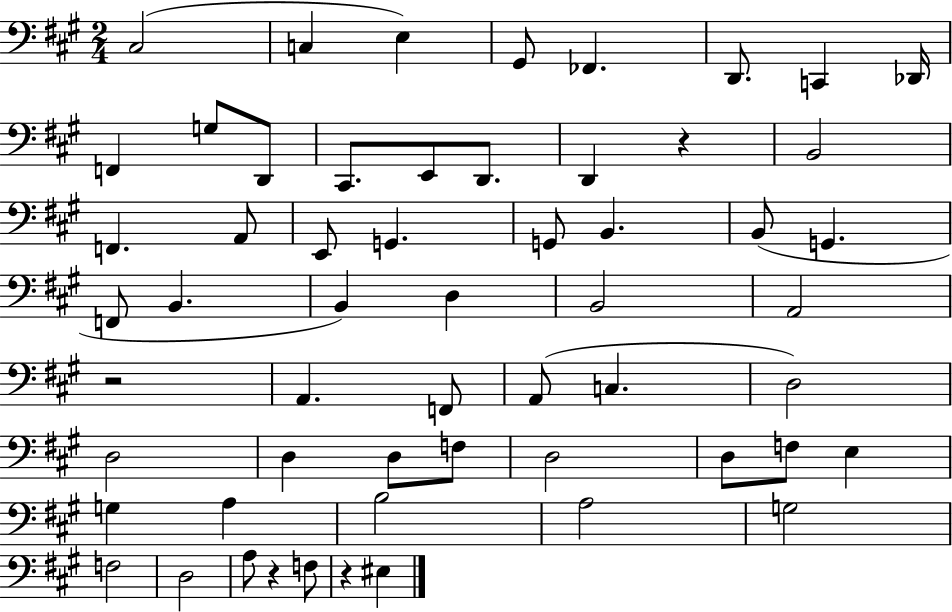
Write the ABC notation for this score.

X:1
T:
M:2/4
L:1/8
K:A clef=bass
(C,4 | =C,2 E,2) | G,, _F,,3 | D,,3/2 =C,,2 _D,,/2 |
=F,,2 =G, D,, | C,,3/2 E,, D,,3/2 | D,,2 z2 | B,,4 |
=F,,3 A,, | E,, =G,,3 | =G,, B,,3 | (B,, =G,,3 |
=F,, B,,3 | B,,2) D,2 | B,,4 | A,,4 |
z4 | A,,3 =F,, | (A,, =C,3 | D,4) |
D,4 | D,2 D, =F, | D,4 | D, =F, E,2 |
=G,2 A,2 | B,4 | A,4 | =G,4 |
=F,4 | D,4 | A, z2 =F, | z2 ^E,2 |]